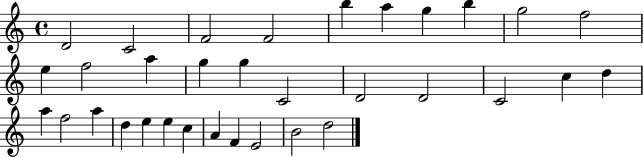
D4/h C4/h F4/h F4/h B5/q A5/q G5/q B5/q G5/h F5/h E5/q F5/h A5/q G5/q G5/q C4/h D4/h D4/h C4/h C5/q D5/q A5/q F5/h A5/q D5/q E5/q E5/q C5/q A4/q F4/q E4/h B4/h D5/h